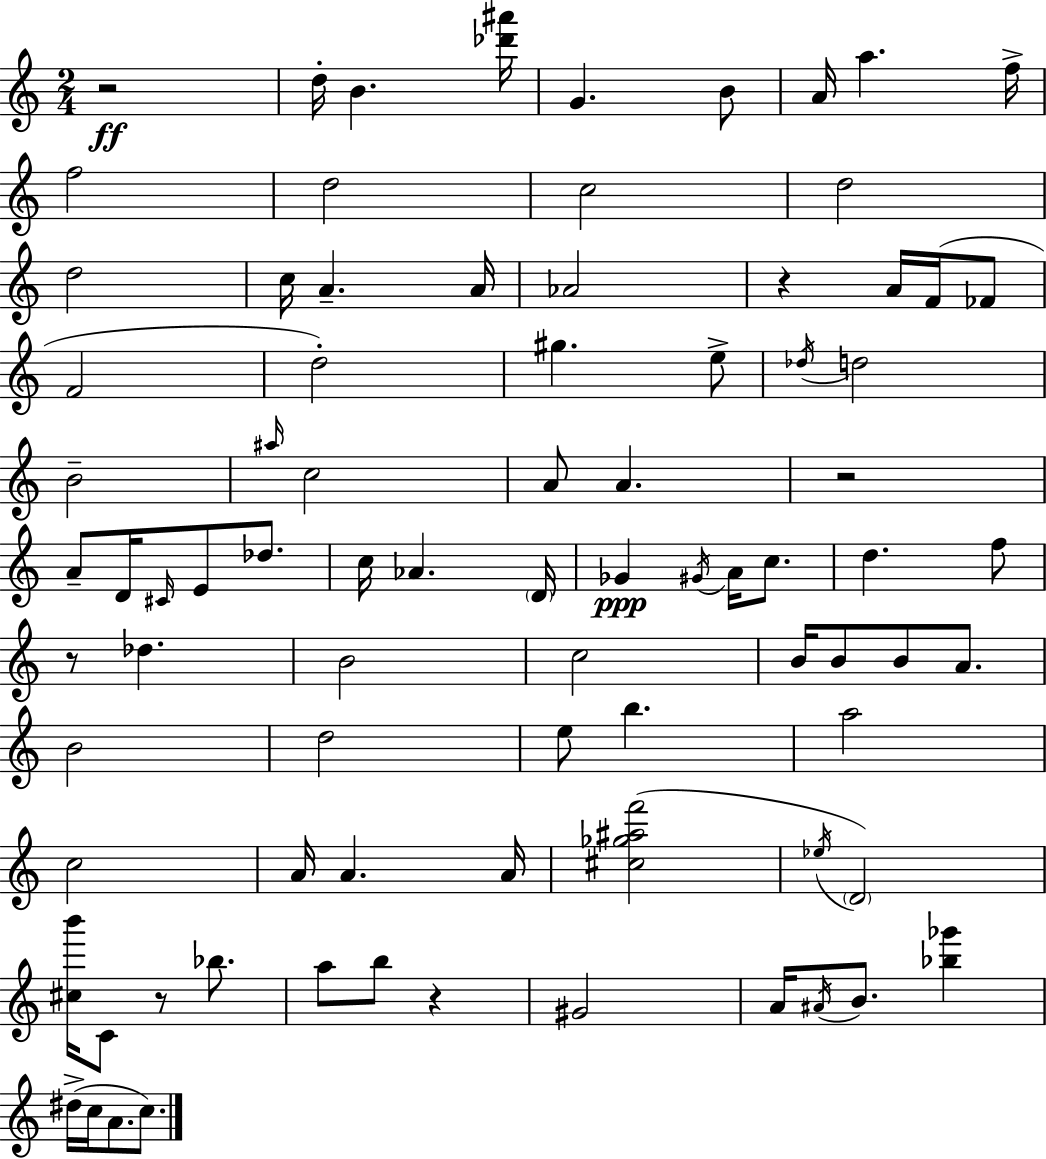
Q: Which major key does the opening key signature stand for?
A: C major